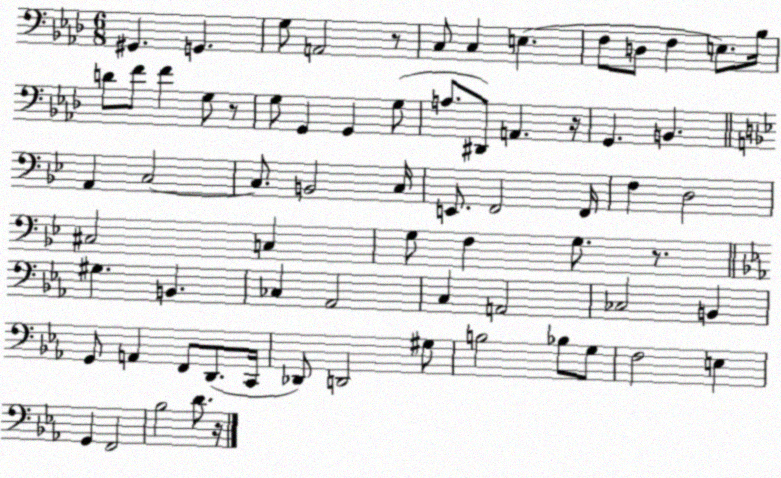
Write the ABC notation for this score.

X:1
T:
M:6/8
L:1/8
K:Ab clef=bass
^G,,3 =G,,3 | G, =A,,4 z | C, C,2 (=E,3 | F, =D, F,2 =E,3/2) B,/2 |
=D F F2 G, z | G, G,,2 G,,2 (G, | =A,3/2 ^D,,) =A,,3 z/2 | G,,3 =B,,3 ||
K:Bb clef=bass
A,,2 C,4- | C,3/2 =B,,4 C,/2 | =E,,3/2 F,,4 F,,/2 | F,2 D,4 |
^C,4 =C,2 | G, F,2 G,3/2 z3/2 ||
K:Cm clef=bass
^G,3 =B,,3 | _C,2 A,,4 | C,2 =A,,4 | _C,4 =B,,2 |
G,, =A,,2 F,, (D,,3/2 C,,/2 | _D,,) =D,,4 ^G, | =B,4 _B, G, | F,4 =E,2 |
G,,2 F,,4 | B,4 D3/2 z/2 |]